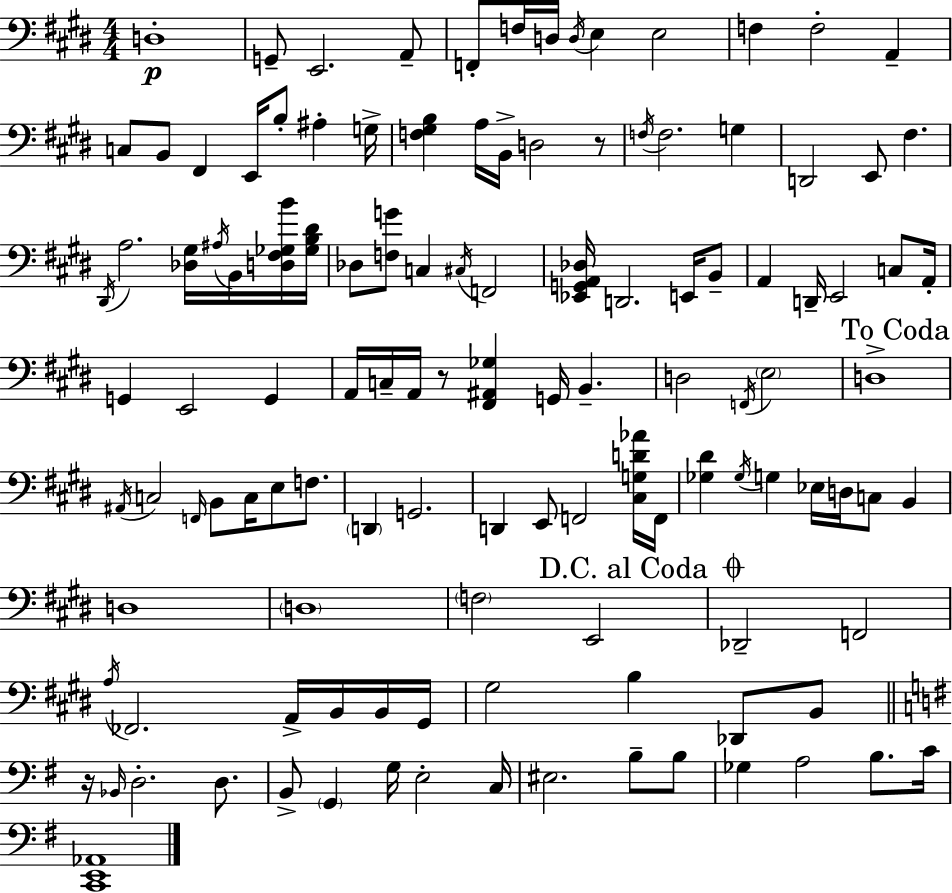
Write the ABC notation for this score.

X:1
T:
M:4/4
L:1/8
K:E clef=bass
!p!.=D,8 | !tenuto!=G,, E,,6 !tenuto!A,, | .=F,, =F,/2 =D,/2 {/=D,/2} E,2 E,4 | =F,2 .=F,4 !tenuto!A,,2 |
=C, B,, F,,2 E,,/2 .B, .^A,2 !accent!=G,/2 | [=F,G,B,]2 A,/2 !accent!B,,/2 =D,4 z | {/=F,/2} =F,6 =G,2 | =D,,4 E,, F,3 |
{/D,,/2} A,6 [_D,G,]/2 {/^A,/2} B,,/2 [=D,F,_G,B]/2 [_G,B,^D]/2 | _D, [=F,=G] =C,2 {/^C,/2} =F,,4 | [_E,,=G,,A,,_D,]/2 =D,,6 =E,,/2 !tenuto!B,, | A,,2 !tenuto!=D,,/2 E,,4 =C, .A,,/2 |
=G,,2 E,,4 =G,,2 | A,,/2 !tenuto!=C,/2 A,,/2 z [F,,^A,,_G,]2 =G,,/2 !tenuto!B,,3 | =D,4 {/=F,,/2} E,4 | !accent!=D,8 "^To Coda"|
{/^A,,/2} =C,4 {=F,,/2} B,, =C,/2 E, =F,3/2 | =D,,2 =G,,6 | =D,,2 E,, =F,,4 [C,=G,=D_A]/2 =F,,/2 | [_G,D]2 {/_G,/2} =G,2 _E,/2 =D,/2 =C, B,,2 |
=D,8 | =D,8 | =F,4 E,,4 "^D.C. al Coda"| !coda!!tenuto!_D,,4 =F,,4 |
{/A,/2} _F,,6 !accent!A,,/2 B,,/2 B,,/2 G,,/2 | G,4 B,2 _D,, B,, ||
K:Em clef=bass
z/2 {_B,,/2} .D,6 D,3/2 | !accent!B,, G,,2 G,/2 .E,4 C,/2 | ^E,6 !tenuto!B, B, | _G,2 A,4 B,3/2 C/2 |
[C,,E,,_A,,]8 |]